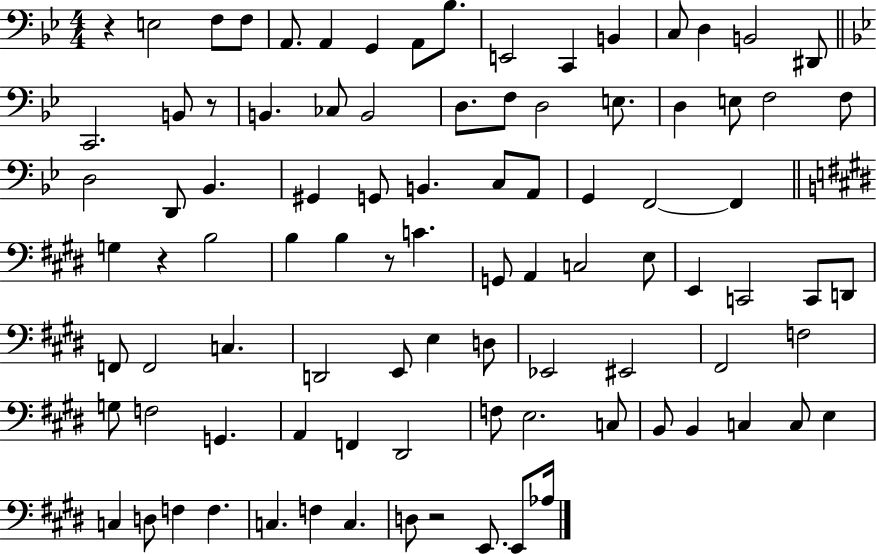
{
  \clef bass
  \numericTimeSignature
  \time 4/4
  \key bes \major
  r4 e2 f8 f8 | a,8. a,4 g,4 a,8 bes8. | e,2 c,4 b,4 | c8 d4 b,2 dis,8 | \break \bar "||" \break \key bes \major c,2. b,8 r8 | b,4. ces8 b,2 | d8. f8 d2 e8. | d4 e8 f2 f8 | \break d2 d,8 bes,4. | gis,4 g,8 b,4. c8 a,8 | g,4 f,2~ f,4 | \bar "||" \break \key e \major g4 r4 b2 | b4 b4 r8 c'4. | g,8 a,4 c2 e8 | e,4 c,2 c,8 d,8 | \break f,8 f,2 c4. | d,2 e,8 e4 d8 | ees,2 eis,2 | fis,2 f2 | \break g8 f2 g,4. | a,4 f,4 dis,2 | f8 e2. c8 | b,8 b,4 c4 c8 e4 | \break c4 d8 f4 f4. | c4. f4 c4. | d8 r2 e,8. e,8 aes16 | \bar "|."
}